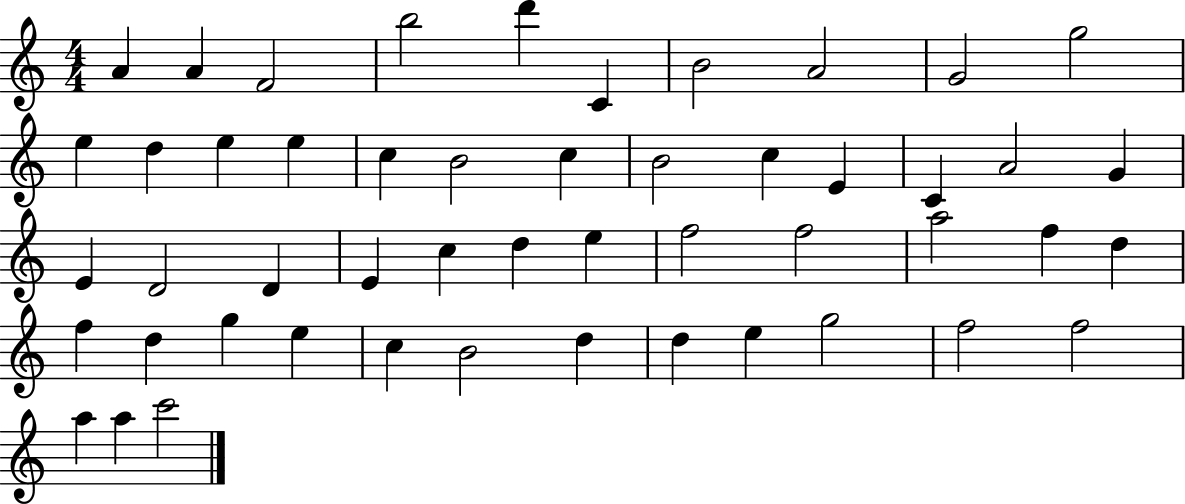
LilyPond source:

{
  \clef treble
  \numericTimeSignature
  \time 4/4
  \key c \major
  a'4 a'4 f'2 | b''2 d'''4 c'4 | b'2 a'2 | g'2 g''2 | \break e''4 d''4 e''4 e''4 | c''4 b'2 c''4 | b'2 c''4 e'4 | c'4 a'2 g'4 | \break e'4 d'2 d'4 | e'4 c''4 d''4 e''4 | f''2 f''2 | a''2 f''4 d''4 | \break f''4 d''4 g''4 e''4 | c''4 b'2 d''4 | d''4 e''4 g''2 | f''2 f''2 | \break a''4 a''4 c'''2 | \bar "|."
}